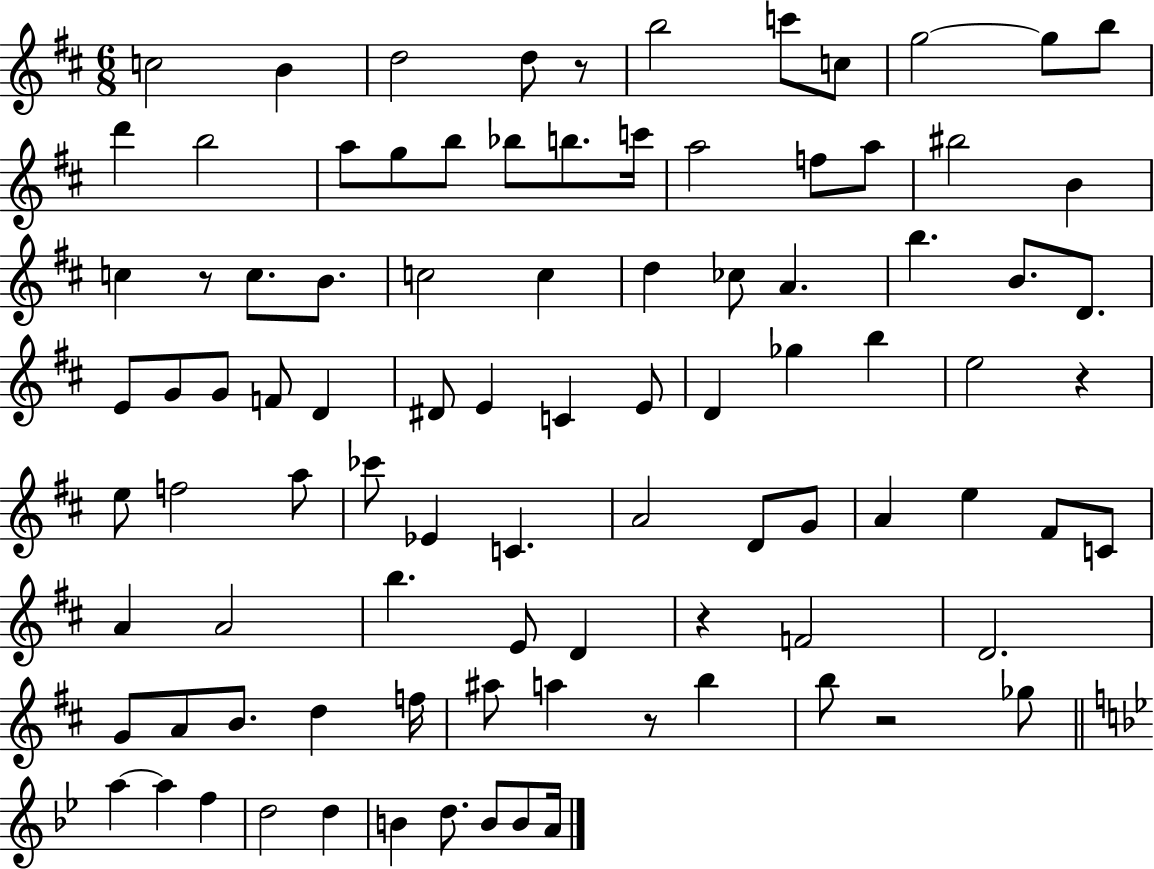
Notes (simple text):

C5/h B4/q D5/h D5/e R/e B5/h C6/e C5/e G5/h G5/e B5/e D6/q B5/h A5/e G5/e B5/e Bb5/e B5/e. C6/s A5/h F5/e A5/e B#5/h B4/q C5/q R/e C5/e. B4/e. C5/h C5/q D5/q Cb5/e A4/q. B5/q. B4/e. D4/e. E4/e G4/e G4/e F4/e D4/q D#4/e E4/q C4/q E4/e D4/q Gb5/q B5/q E5/h R/q E5/e F5/h A5/e Cb6/e Eb4/q C4/q. A4/h D4/e G4/e A4/q E5/q F#4/e C4/e A4/q A4/h B5/q. E4/e D4/q R/q F4/h D4/h. G4/e A4/e B4/e. D5/q F5/s A#5/e A5/q R/e B5/q B5/e R/h Gb5/e A5/q A5/q F5/q D5/h D5/q B4/q D5/e. B4/e B4/e A4/s